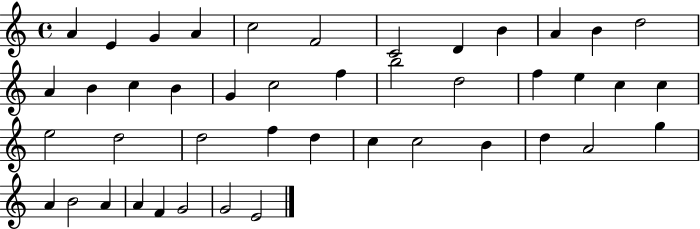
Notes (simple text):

A4/q E4/q G4/q A4/q C5/h F4/h C4/h D4/q B4/q A4/q B4/q D5/h A4/q B4/q C5/q B4/q G4/q C5/h F5/q B5/h D5/h F5/q E5/q C5/q C5/q E5/h D5/h D5/h F5/q D5/q C5/q C5/h B4/q D5/q A4/h G5/q A4/q B4/h A4/q A4/q F4/q G4/h G4/h E4/h